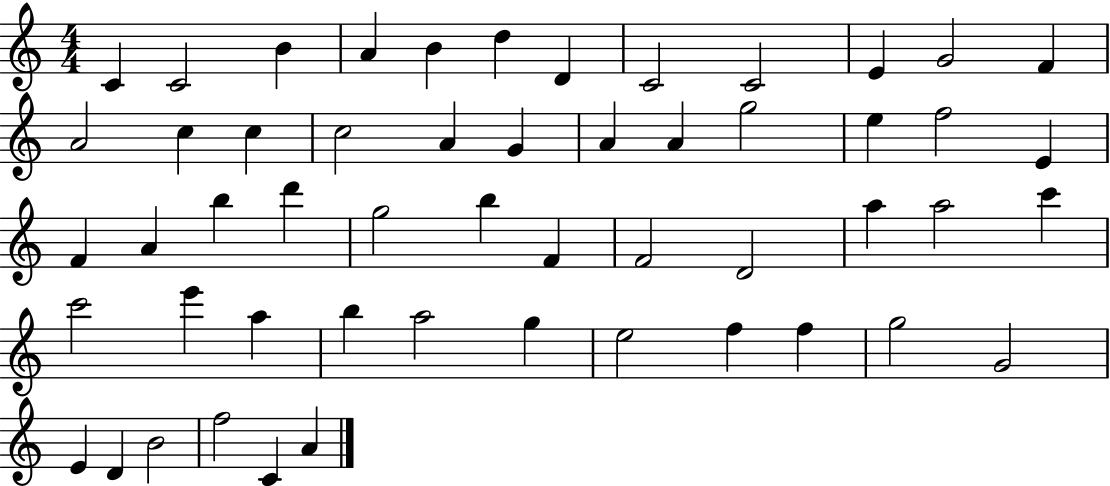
C4/q C4/h B4/q A4/q B4/q D5/q D4/q C4/h C4/h E4/q G4/h F4/q A4/h C5/q C5/q C5/h A4/q G4/q A4/q A4/q G5/h E5/q F5/h E4/q F4/q A4/q B5/q D6/q G5/h B5/q F4/q F4/h D4/h A5/q A5/h C6/q C6/h E6/q A5/q B5/q A5/h G5/q E5/h F5/q F5/q G5/h G4/h E4/q D4/q B4/h F5/h C4/q A4/q